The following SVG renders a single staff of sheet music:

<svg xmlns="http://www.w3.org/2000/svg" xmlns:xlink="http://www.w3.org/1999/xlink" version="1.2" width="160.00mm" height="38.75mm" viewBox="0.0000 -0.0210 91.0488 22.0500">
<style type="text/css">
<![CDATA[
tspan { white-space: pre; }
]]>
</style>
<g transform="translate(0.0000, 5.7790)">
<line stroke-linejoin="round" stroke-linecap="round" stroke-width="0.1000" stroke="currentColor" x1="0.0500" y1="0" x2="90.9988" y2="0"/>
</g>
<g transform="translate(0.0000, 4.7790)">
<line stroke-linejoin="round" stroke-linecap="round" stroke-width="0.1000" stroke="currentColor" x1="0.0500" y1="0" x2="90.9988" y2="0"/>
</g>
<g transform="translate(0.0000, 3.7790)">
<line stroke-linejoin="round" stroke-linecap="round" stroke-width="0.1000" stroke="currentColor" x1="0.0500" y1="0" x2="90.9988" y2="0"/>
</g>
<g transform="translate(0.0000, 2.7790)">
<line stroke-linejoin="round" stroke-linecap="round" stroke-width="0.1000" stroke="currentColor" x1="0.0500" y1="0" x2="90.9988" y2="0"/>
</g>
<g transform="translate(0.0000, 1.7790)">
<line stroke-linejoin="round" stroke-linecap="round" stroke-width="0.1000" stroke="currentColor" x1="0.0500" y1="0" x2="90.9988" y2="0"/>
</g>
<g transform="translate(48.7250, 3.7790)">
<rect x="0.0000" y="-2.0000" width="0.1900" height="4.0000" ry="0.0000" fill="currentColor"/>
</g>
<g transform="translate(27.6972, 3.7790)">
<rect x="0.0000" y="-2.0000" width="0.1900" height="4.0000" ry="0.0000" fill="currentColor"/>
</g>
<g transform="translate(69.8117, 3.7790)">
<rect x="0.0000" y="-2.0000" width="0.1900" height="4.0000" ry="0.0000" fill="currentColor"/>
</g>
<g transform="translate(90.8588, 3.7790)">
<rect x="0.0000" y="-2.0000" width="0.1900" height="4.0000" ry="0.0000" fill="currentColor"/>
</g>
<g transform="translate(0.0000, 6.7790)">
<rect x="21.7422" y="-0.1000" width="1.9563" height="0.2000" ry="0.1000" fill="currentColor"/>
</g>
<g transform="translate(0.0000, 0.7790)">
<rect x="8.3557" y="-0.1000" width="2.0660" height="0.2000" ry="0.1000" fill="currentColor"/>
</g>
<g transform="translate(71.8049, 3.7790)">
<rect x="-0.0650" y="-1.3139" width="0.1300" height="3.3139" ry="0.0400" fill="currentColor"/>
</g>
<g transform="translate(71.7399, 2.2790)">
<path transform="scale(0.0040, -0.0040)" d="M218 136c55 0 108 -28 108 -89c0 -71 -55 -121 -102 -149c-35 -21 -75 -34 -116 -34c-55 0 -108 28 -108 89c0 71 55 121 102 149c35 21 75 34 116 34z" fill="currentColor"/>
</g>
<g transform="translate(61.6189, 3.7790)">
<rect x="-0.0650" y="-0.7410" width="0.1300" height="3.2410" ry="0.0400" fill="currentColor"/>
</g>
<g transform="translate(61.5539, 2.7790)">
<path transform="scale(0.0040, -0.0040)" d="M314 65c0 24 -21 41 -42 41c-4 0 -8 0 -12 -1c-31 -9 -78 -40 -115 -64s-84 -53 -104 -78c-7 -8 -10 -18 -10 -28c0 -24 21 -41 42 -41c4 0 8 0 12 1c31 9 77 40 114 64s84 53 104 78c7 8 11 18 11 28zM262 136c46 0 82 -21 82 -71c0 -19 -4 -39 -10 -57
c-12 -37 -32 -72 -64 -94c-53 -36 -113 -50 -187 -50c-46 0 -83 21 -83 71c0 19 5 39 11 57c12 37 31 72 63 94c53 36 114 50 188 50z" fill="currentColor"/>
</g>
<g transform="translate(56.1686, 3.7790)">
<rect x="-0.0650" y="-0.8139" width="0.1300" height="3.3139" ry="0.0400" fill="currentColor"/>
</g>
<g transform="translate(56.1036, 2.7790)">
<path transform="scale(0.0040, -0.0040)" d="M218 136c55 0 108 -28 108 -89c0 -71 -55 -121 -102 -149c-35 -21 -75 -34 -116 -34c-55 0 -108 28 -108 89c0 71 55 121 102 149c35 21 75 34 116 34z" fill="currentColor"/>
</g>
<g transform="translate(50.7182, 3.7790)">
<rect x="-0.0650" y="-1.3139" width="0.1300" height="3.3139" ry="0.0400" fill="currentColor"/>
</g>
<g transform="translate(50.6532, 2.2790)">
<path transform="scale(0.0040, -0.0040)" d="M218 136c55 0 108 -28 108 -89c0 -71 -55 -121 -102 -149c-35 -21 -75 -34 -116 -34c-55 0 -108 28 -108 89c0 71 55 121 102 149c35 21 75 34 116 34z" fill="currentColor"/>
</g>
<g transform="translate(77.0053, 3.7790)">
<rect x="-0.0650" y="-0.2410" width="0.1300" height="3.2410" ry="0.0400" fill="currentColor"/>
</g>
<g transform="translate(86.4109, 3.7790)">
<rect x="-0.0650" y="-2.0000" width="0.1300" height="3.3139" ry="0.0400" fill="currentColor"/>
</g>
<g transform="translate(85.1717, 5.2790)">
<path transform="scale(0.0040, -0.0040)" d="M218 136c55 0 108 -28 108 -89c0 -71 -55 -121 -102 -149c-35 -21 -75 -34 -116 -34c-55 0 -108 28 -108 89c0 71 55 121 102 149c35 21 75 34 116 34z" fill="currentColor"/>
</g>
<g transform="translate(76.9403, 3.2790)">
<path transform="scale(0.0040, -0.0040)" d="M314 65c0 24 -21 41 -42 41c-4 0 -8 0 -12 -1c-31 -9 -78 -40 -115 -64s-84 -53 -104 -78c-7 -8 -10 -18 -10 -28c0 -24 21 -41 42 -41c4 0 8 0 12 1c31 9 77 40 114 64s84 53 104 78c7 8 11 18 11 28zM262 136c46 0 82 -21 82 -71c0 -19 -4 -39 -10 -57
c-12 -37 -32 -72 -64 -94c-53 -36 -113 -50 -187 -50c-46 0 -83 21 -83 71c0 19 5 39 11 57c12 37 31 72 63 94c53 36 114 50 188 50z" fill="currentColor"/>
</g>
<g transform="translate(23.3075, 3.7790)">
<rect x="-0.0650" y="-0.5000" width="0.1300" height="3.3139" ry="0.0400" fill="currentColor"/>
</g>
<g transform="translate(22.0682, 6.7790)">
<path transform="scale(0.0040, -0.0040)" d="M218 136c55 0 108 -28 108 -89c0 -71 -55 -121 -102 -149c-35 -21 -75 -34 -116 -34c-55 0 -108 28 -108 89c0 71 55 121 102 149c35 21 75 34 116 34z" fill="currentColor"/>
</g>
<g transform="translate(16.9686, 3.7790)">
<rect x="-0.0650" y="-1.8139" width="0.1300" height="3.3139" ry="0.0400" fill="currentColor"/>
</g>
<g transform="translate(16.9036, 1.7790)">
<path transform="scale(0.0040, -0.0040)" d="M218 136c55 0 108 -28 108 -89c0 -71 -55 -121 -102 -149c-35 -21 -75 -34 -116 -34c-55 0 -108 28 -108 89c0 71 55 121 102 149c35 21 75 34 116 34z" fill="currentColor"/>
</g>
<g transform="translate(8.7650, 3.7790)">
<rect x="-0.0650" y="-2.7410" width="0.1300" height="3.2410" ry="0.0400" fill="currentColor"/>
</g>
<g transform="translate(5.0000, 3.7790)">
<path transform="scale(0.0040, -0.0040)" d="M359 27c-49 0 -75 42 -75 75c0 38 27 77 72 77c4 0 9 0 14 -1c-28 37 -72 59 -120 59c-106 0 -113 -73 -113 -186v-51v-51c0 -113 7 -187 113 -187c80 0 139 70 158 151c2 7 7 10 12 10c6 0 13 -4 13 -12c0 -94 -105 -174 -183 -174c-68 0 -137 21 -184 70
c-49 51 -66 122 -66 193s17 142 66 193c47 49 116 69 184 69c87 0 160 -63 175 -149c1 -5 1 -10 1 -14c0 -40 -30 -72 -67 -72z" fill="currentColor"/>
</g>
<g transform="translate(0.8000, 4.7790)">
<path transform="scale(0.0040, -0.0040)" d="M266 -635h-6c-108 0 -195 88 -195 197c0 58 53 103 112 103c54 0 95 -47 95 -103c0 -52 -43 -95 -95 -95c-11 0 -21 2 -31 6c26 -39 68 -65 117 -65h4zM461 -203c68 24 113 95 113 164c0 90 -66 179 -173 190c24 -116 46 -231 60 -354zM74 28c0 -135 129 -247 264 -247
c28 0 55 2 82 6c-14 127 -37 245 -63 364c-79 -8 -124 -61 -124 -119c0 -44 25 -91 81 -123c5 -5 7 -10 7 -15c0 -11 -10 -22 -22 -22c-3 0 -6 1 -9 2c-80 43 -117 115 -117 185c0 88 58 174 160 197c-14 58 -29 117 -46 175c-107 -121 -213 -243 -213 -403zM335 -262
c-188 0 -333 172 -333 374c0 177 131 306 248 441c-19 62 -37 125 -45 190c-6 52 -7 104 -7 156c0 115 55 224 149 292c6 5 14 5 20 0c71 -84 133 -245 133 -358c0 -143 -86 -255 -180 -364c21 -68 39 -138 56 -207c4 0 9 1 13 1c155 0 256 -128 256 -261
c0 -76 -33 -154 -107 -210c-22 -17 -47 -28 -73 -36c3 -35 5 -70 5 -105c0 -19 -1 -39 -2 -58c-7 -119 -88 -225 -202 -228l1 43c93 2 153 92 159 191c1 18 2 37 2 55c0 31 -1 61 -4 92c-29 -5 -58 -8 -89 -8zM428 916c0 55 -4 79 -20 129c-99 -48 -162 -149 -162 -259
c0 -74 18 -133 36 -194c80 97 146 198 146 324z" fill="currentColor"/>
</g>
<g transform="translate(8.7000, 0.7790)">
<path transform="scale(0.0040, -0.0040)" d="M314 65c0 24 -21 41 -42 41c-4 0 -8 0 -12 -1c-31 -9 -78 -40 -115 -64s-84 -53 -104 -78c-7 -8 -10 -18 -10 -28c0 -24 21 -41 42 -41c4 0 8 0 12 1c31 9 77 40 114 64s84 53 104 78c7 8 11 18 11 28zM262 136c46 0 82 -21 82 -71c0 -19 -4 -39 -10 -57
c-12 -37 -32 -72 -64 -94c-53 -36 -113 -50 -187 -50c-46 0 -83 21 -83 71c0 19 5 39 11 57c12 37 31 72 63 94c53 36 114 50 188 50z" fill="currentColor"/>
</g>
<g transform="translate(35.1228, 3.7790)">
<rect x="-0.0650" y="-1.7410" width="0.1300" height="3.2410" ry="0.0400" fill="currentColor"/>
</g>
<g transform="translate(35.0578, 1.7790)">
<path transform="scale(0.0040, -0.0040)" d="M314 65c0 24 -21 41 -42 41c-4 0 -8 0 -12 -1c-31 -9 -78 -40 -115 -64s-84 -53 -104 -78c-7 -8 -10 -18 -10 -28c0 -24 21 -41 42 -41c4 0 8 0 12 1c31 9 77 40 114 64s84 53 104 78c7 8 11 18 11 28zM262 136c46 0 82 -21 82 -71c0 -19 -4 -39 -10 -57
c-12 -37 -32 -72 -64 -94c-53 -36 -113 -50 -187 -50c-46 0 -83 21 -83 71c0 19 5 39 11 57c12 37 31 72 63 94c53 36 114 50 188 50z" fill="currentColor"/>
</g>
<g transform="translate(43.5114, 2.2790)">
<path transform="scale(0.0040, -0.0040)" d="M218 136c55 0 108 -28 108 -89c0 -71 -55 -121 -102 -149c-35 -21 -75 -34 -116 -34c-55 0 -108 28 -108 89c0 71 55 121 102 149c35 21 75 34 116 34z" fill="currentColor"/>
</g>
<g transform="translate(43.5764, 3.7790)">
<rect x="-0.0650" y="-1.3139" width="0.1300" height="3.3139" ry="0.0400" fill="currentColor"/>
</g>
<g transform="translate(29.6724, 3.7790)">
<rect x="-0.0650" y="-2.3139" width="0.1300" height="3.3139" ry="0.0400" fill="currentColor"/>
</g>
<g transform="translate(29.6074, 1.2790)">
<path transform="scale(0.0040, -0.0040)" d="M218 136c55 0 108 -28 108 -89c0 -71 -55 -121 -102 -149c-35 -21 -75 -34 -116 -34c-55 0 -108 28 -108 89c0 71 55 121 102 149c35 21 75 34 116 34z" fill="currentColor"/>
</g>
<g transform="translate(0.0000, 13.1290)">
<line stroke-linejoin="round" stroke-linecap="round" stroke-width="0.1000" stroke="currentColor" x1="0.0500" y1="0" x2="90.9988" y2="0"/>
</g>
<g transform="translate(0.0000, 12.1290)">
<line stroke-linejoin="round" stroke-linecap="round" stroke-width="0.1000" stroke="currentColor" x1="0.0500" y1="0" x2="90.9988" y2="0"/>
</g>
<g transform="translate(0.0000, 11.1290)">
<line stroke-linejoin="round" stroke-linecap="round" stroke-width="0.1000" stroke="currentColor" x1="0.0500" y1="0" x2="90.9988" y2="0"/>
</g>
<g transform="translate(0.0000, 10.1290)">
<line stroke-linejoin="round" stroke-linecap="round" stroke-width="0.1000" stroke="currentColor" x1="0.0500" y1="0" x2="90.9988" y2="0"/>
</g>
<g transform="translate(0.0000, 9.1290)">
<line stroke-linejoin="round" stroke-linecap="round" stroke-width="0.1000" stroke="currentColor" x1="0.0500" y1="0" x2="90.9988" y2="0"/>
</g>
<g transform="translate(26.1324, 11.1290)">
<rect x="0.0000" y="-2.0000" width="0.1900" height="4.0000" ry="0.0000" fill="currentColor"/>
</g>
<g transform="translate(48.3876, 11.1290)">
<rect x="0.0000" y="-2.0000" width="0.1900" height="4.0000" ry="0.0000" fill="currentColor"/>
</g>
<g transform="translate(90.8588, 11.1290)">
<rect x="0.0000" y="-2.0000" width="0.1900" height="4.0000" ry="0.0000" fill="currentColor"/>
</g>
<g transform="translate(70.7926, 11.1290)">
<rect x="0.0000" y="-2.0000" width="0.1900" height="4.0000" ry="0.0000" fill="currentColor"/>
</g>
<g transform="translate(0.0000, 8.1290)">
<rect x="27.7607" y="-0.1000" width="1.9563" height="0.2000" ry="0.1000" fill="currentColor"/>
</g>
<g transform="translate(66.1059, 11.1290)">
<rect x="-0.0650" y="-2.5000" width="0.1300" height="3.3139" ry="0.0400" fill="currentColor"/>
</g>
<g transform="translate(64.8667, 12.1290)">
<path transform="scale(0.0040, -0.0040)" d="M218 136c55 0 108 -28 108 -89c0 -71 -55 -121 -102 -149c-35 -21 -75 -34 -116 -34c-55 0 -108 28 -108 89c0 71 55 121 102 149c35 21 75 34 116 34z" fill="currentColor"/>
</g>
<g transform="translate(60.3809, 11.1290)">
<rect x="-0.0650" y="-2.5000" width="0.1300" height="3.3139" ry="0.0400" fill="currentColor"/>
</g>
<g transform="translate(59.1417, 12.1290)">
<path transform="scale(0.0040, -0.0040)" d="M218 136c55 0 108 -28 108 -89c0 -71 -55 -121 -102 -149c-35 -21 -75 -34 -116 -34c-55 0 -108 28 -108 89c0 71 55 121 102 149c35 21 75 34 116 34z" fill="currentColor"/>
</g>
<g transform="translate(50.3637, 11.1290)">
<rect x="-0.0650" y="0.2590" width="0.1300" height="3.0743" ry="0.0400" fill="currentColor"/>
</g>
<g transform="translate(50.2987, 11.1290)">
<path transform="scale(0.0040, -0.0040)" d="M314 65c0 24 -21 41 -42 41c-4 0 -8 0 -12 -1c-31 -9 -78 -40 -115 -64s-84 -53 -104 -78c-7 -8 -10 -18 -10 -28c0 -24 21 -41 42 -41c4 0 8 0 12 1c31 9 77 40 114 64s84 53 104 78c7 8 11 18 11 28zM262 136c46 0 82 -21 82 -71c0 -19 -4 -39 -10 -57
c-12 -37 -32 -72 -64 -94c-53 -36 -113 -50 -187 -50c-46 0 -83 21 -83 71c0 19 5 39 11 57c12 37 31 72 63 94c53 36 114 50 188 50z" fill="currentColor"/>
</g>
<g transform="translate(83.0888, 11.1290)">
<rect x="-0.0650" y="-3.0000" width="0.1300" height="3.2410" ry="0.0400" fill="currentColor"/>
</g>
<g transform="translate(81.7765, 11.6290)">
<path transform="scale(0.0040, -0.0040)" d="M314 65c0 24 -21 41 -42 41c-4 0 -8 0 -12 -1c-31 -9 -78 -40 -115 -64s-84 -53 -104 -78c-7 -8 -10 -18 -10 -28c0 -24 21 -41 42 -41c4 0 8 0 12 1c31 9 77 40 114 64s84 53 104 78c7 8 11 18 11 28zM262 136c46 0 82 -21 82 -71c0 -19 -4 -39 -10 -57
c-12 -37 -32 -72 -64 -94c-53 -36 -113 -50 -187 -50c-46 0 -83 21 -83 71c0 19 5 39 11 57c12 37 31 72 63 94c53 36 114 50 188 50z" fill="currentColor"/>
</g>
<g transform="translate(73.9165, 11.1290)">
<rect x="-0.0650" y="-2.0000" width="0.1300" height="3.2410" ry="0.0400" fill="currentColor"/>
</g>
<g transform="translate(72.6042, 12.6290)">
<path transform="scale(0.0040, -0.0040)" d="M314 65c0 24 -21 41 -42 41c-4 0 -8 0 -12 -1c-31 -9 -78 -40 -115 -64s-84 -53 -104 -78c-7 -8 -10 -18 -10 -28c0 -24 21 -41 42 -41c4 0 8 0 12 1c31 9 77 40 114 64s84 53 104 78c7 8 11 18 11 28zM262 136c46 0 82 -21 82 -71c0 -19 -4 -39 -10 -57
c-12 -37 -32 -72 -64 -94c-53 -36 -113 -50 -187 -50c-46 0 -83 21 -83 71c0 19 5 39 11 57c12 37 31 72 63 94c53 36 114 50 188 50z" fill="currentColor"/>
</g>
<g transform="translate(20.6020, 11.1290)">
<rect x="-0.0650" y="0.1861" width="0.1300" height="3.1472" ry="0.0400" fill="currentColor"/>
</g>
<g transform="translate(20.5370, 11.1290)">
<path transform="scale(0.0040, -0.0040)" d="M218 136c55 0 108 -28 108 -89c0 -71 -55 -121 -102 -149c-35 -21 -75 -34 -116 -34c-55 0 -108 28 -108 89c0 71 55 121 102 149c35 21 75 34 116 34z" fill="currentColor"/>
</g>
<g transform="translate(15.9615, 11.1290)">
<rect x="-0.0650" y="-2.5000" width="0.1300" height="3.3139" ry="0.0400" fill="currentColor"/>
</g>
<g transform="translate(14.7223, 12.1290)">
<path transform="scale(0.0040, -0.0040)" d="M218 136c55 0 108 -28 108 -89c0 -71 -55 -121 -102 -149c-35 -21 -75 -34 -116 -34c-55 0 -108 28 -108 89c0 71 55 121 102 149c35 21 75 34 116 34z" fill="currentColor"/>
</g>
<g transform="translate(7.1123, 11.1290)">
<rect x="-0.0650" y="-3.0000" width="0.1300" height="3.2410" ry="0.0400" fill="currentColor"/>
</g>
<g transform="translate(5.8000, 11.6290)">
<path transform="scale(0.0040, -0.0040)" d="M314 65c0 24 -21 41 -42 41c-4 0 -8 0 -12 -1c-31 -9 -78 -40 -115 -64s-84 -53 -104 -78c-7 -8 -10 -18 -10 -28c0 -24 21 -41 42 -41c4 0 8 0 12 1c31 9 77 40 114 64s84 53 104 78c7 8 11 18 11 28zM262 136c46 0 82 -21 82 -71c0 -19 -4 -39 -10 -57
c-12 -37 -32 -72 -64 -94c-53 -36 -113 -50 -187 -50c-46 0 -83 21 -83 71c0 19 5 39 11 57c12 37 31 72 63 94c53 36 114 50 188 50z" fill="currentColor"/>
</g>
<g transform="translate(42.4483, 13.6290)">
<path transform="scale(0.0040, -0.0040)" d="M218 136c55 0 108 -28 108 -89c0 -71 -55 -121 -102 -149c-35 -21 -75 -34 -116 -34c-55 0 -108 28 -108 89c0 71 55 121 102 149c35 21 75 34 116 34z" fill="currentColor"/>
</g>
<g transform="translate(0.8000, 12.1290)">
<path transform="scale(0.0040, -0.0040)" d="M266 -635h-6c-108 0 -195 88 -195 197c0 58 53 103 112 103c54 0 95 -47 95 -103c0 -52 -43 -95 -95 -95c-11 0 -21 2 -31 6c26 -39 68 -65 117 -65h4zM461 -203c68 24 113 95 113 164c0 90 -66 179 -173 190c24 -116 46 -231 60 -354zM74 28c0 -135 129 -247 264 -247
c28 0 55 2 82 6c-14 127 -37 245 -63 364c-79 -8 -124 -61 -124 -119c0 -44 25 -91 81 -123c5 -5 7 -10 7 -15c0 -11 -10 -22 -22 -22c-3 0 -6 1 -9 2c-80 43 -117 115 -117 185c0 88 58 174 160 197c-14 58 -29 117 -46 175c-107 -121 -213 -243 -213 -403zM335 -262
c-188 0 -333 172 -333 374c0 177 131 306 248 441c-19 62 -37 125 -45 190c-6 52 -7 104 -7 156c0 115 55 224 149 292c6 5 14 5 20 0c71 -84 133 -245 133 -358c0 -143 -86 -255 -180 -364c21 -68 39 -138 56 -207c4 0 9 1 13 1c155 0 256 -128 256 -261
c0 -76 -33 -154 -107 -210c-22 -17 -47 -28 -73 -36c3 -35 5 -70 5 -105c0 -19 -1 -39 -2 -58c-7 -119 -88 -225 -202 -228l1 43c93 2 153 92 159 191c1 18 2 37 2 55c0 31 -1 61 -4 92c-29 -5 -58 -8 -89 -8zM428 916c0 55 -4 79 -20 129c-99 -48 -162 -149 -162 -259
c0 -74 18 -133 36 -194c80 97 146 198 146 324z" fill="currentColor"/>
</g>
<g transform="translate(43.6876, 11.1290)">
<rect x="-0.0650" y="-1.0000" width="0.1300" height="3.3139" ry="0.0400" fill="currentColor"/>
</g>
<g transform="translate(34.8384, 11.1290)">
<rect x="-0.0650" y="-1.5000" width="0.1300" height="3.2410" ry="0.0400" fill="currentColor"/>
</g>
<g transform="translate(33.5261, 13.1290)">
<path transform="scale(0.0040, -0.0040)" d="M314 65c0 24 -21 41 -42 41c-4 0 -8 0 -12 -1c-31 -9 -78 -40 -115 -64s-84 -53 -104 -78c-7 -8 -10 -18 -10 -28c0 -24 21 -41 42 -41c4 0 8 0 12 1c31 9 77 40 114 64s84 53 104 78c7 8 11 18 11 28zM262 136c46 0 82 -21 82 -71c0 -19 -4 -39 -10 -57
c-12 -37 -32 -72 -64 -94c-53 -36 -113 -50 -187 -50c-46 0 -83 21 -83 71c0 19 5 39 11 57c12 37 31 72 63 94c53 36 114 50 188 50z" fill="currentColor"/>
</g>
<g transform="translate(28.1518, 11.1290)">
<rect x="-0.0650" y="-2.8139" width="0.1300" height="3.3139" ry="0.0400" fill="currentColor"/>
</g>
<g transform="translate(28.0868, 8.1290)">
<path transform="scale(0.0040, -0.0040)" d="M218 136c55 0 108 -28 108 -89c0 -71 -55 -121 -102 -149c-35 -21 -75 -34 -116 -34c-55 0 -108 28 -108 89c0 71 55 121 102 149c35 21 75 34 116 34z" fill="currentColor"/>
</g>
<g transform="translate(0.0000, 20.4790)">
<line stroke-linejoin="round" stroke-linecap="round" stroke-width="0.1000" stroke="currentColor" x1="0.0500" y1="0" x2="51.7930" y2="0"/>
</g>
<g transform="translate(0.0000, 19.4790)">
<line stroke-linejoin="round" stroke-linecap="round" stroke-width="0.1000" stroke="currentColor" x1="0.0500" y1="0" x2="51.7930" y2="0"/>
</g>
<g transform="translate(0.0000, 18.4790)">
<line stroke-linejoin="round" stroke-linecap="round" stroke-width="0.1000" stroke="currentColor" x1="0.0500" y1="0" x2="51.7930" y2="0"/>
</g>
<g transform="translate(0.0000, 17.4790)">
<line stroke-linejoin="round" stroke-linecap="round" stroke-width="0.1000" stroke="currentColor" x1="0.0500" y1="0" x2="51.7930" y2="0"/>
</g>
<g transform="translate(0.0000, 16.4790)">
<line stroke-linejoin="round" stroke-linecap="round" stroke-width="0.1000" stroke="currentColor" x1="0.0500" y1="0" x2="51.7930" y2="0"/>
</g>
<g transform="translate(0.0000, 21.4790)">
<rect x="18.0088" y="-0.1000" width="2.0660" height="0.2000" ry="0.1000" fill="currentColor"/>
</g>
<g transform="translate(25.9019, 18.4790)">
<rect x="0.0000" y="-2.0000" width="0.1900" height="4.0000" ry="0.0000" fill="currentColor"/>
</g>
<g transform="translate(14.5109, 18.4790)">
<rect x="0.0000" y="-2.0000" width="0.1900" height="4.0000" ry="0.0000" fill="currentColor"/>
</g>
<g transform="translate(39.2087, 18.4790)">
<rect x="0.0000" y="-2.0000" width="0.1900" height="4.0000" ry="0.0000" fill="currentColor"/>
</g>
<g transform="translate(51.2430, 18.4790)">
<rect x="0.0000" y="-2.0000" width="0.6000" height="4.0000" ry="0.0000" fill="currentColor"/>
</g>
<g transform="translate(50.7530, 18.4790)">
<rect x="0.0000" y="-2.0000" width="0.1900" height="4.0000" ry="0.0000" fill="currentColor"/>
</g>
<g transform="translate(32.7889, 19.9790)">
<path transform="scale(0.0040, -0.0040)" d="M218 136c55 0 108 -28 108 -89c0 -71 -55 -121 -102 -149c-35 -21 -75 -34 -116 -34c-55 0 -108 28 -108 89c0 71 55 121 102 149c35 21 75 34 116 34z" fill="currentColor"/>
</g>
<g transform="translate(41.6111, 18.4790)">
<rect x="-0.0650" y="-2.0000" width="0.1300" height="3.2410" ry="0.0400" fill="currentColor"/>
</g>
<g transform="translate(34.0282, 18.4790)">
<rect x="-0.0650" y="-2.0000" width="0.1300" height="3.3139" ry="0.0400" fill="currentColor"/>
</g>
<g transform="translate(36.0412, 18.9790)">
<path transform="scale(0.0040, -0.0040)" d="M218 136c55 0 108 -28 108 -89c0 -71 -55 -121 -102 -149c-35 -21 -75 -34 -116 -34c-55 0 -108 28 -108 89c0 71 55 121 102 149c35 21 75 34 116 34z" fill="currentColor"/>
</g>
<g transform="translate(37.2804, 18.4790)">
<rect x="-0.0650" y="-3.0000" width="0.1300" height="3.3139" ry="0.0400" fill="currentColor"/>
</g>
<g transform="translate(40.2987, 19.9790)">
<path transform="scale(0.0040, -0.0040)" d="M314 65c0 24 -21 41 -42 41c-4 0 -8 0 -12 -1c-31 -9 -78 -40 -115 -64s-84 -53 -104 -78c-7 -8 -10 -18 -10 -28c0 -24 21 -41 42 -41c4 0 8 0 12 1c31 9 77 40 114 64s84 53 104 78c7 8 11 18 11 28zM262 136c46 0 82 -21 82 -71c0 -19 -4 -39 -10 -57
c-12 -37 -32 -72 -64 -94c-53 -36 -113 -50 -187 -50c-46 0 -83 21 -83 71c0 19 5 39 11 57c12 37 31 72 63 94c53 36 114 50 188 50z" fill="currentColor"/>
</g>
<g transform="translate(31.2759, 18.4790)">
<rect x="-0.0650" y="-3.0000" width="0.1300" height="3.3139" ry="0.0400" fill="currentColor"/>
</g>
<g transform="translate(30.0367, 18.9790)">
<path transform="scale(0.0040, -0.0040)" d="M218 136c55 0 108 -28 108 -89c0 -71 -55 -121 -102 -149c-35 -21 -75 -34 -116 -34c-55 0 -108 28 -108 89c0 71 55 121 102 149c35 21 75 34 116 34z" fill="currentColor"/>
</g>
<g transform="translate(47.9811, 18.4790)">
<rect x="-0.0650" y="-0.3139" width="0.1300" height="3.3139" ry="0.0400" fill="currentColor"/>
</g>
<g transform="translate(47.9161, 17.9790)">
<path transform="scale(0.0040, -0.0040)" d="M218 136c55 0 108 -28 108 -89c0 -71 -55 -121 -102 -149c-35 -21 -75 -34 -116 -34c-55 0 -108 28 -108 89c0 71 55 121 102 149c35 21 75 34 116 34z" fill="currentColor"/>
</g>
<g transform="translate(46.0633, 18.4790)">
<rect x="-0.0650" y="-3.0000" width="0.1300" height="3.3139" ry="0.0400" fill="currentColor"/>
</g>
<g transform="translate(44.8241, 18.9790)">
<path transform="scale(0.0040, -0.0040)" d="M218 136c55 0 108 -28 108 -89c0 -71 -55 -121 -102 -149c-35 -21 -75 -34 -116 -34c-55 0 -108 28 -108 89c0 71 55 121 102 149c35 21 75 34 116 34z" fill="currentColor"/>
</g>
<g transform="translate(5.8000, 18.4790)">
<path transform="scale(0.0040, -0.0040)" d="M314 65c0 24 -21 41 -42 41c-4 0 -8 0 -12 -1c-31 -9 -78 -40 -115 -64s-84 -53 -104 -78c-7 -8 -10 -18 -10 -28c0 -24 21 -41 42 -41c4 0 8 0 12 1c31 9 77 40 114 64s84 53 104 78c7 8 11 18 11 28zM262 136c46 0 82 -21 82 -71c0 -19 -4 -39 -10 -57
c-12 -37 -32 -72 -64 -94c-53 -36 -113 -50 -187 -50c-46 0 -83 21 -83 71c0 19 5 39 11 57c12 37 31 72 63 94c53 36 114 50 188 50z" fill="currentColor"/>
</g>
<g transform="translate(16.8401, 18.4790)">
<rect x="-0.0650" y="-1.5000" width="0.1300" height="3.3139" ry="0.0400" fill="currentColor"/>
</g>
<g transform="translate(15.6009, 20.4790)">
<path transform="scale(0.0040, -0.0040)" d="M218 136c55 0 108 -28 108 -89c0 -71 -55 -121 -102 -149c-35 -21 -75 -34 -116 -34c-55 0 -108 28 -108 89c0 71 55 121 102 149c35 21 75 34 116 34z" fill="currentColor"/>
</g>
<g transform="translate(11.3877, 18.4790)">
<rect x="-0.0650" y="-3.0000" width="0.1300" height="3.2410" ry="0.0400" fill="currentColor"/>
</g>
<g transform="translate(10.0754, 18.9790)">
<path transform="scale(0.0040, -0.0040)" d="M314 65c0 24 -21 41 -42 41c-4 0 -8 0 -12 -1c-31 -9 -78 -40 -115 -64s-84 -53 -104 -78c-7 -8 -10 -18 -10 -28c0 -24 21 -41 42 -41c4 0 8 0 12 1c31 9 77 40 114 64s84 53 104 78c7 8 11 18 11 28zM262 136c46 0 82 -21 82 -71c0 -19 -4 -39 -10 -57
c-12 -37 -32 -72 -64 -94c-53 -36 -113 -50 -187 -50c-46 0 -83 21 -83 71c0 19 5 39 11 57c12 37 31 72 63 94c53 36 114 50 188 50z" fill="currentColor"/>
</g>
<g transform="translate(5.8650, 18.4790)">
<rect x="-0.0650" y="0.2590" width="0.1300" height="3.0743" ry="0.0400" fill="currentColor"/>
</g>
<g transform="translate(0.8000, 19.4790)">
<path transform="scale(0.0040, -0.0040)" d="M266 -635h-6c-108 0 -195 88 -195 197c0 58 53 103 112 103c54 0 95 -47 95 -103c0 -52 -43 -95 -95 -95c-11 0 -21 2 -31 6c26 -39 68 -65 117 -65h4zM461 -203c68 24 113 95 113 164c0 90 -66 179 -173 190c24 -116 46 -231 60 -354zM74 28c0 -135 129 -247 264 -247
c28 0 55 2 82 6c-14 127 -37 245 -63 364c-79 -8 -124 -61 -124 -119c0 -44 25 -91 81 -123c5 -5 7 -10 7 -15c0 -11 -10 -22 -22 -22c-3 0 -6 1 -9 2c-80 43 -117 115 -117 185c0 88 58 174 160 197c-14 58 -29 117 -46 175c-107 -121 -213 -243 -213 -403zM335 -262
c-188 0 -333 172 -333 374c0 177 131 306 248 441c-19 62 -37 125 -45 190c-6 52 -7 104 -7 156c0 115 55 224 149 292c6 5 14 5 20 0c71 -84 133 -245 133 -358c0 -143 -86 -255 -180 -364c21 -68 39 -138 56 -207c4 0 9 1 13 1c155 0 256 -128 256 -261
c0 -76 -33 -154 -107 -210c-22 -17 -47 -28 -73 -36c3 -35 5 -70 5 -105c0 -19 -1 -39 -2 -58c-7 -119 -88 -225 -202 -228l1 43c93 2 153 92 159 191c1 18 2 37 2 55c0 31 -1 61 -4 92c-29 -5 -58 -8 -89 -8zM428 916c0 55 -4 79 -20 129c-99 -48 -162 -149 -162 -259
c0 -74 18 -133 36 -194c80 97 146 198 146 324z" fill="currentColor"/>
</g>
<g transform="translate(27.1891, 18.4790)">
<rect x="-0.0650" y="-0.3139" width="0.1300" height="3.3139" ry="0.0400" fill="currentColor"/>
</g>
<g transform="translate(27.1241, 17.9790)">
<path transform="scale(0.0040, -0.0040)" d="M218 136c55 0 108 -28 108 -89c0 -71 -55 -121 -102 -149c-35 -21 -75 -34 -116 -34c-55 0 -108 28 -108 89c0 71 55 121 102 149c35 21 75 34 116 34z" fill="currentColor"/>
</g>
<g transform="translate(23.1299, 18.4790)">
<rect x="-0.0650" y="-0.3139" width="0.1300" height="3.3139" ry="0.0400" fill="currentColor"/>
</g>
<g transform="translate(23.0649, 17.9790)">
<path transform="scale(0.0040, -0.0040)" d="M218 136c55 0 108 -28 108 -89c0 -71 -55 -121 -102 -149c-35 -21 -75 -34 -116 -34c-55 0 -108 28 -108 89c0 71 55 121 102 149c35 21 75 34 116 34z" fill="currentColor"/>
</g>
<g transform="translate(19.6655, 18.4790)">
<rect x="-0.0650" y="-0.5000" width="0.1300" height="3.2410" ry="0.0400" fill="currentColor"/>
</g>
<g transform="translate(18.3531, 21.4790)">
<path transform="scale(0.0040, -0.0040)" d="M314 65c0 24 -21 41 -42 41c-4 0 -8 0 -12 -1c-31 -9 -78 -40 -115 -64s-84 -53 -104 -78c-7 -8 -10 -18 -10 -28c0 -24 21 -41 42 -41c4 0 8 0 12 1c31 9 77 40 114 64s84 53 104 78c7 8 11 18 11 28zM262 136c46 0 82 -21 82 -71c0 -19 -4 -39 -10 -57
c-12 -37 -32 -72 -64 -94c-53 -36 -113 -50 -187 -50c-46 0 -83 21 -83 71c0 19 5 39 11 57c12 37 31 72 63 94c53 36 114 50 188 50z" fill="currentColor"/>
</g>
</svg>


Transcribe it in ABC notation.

X:1
T:
M:C
L:1/8
K:C
a4 f2 C2 | g2 f4 e2 | e2 d2 d4 | e2 c4 F2 |
A4 G2 B2 | a2 E4 D2 | B4 G2 G2 | F4 A4 |
B4 A4 | E2 C4 c2 | c2 A2 F2 A2 | F4 A2 c2 |]